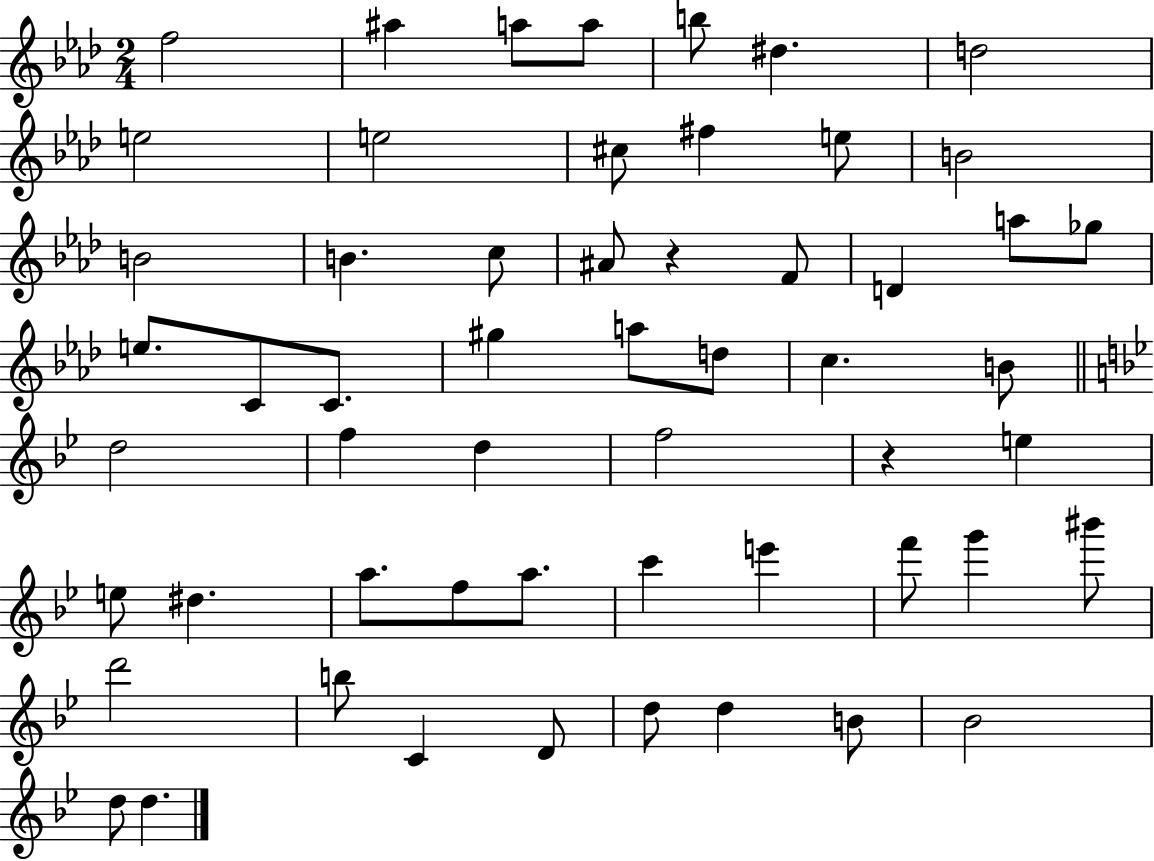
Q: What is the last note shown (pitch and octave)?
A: D5